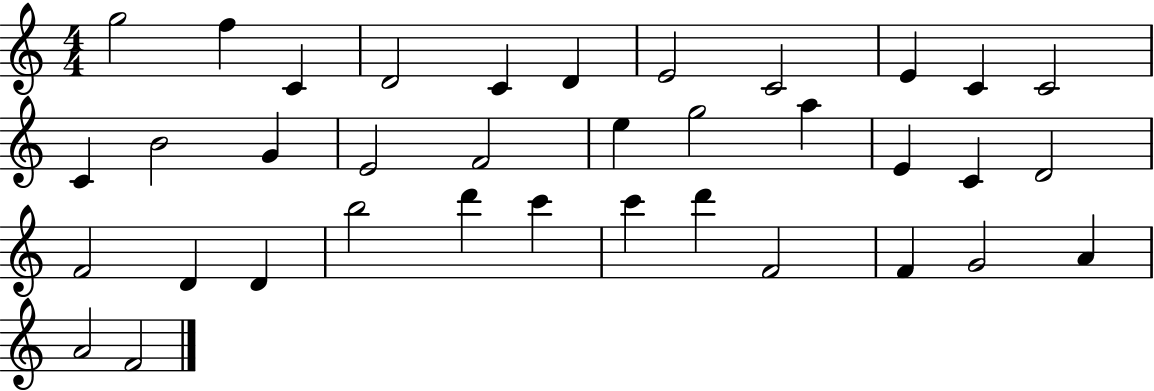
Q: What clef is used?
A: treble